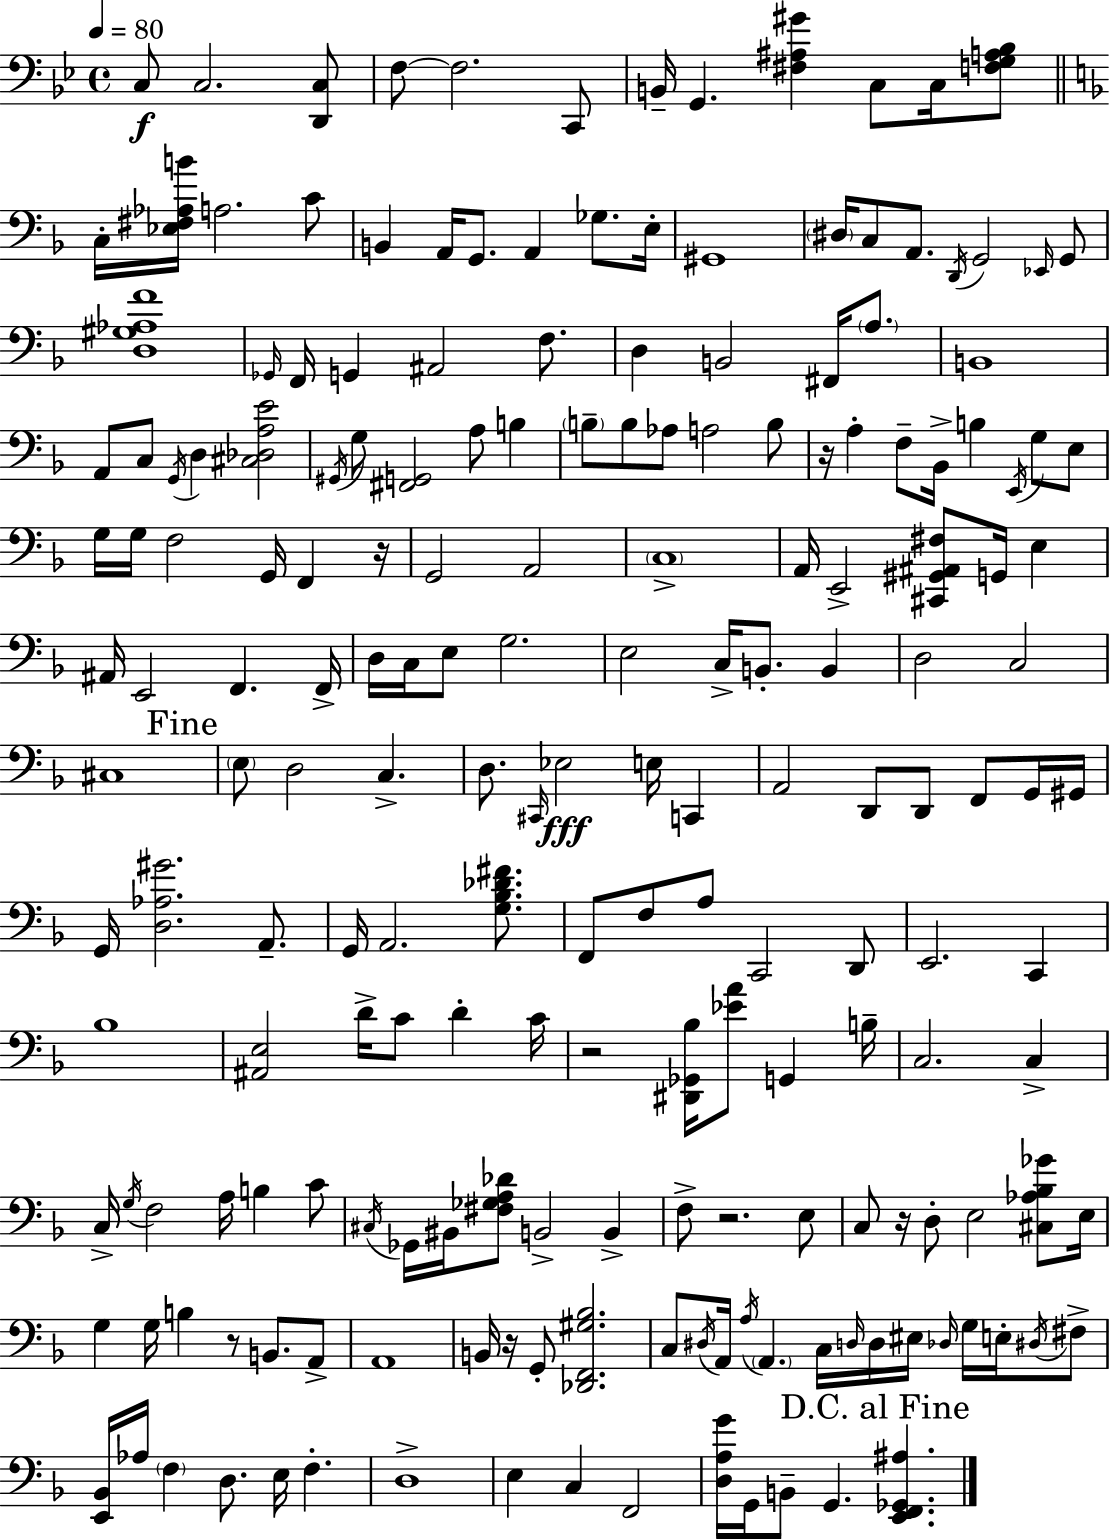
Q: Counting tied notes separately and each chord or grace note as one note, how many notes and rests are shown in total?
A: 194